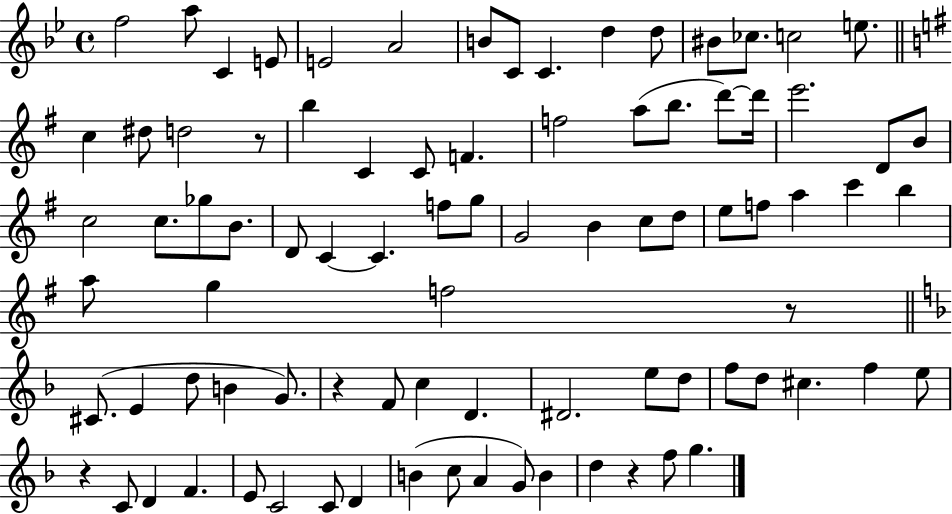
{
  \clef treble
  \time 4/4
  \defaultTimeSignature
  \key bes \major
  f''2 a''8 c'4 e'8 | e'2 a'2 | b'8 c'8 c'4. d''4 d''8 | bis'8 ces''8. c''2 e''8. | \break \bar "||" \break \key g \major c''4 dis''8 d''2 r8 | b''4 c'4 c'8 f'4. | f''2 a''8( b''8. d'''8~) d'''16 | e'''2. d'8 b'8 | \break c''2 c''8. ges''8 b'8. | d'8 c'4~ c'4. f''8 g''8 | g'2 b'4 c''8 d''8 | e''8 f''8 a''4 c'''4 b''4 | \break a''8 g''4 f''2 r8 | \bar "||" \break \key f \major cis'8.( e'4 d''8 b'4 g'8.) | r4 f'8 c''4 d'4. | dis'2. e''8 d''8 | f''8 d''8 cis''4. f''4 e''8 | \break r4 c'8 d'4 f'4. | e'8 c'2 c'8 d'4 | b'4( c''8 a'4 g'8) b'4 | d''4 r4 f''8 g''4. | \break \bar "|."
}